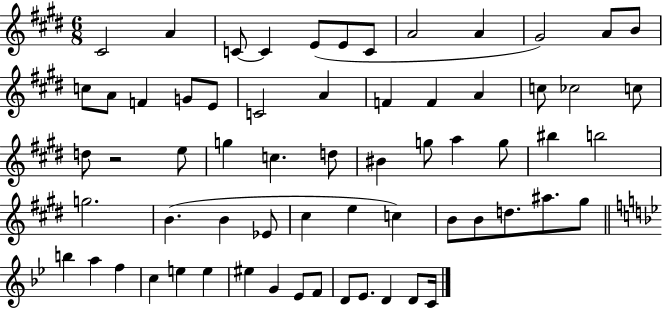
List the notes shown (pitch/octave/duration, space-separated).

C#4/h A4/q C4/e C4/q E4/e E4/e C4/e A4/h A4/q G#4/h A4/e B4/e C5/e A4/e F4/q G4/e E4/e C4/h A4/q F4/q F4/q A4/q C5/e Cb5/h C5/e D5/e R/h E5/e G5/q C5/q. D5/e B#4/q G5/e A5/q G5/e B#5/q B5/h G5/h. B4/q. B4/q Eb4/e C#5/q E5/q C5/q B4/e B4/e D5/e. A#5/e. G#5/e B5/q A5/q F5/q C5/q E5/q E5/q E#5/q G4/q Eb4/e F4/e D4/e Eb4/e. D4/q D4/e C4/s